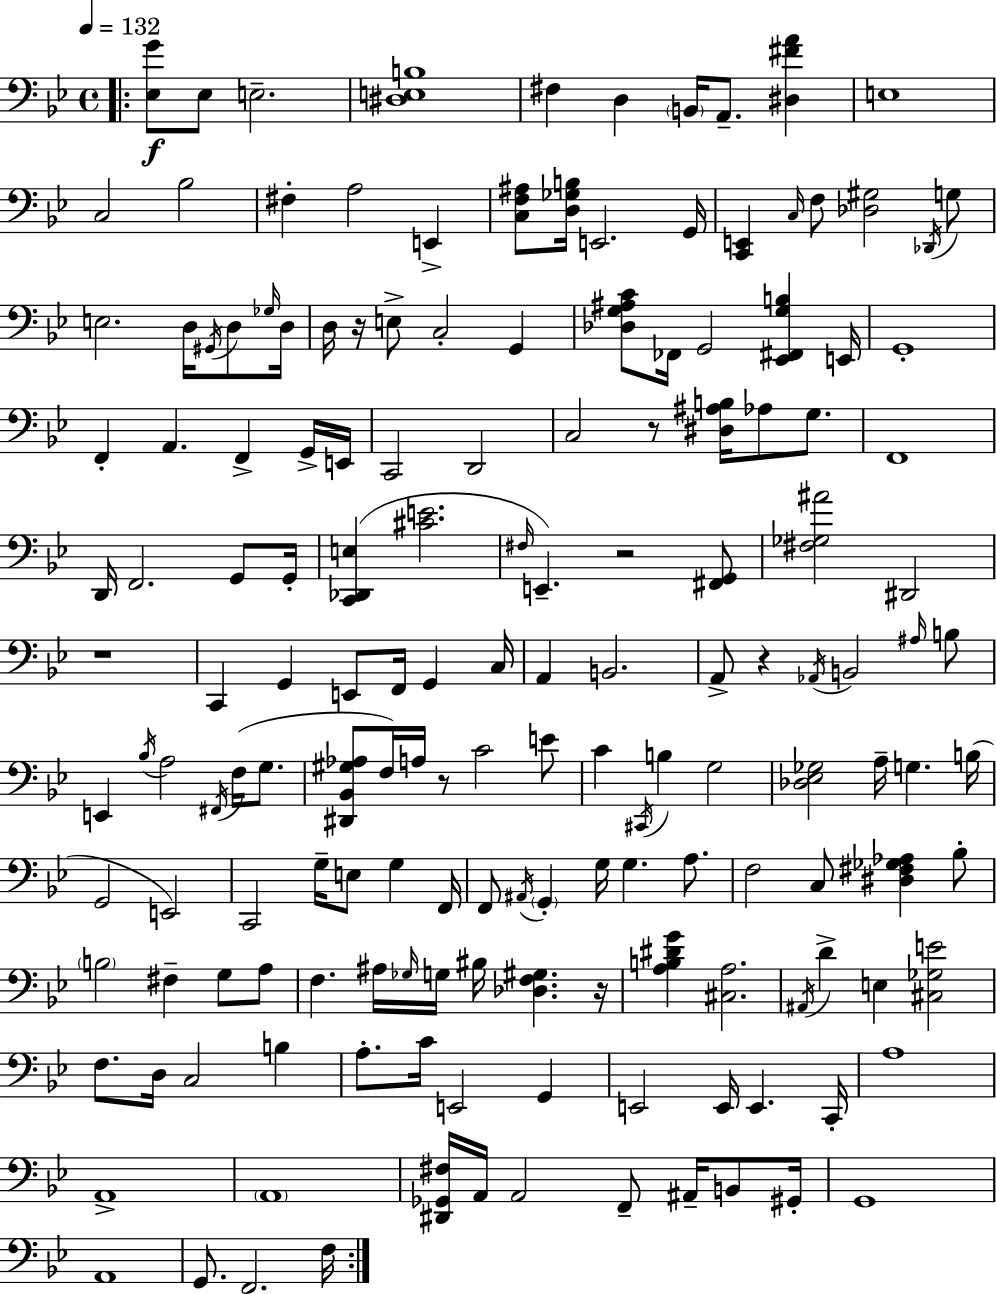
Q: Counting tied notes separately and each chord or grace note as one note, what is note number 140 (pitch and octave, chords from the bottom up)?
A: E2